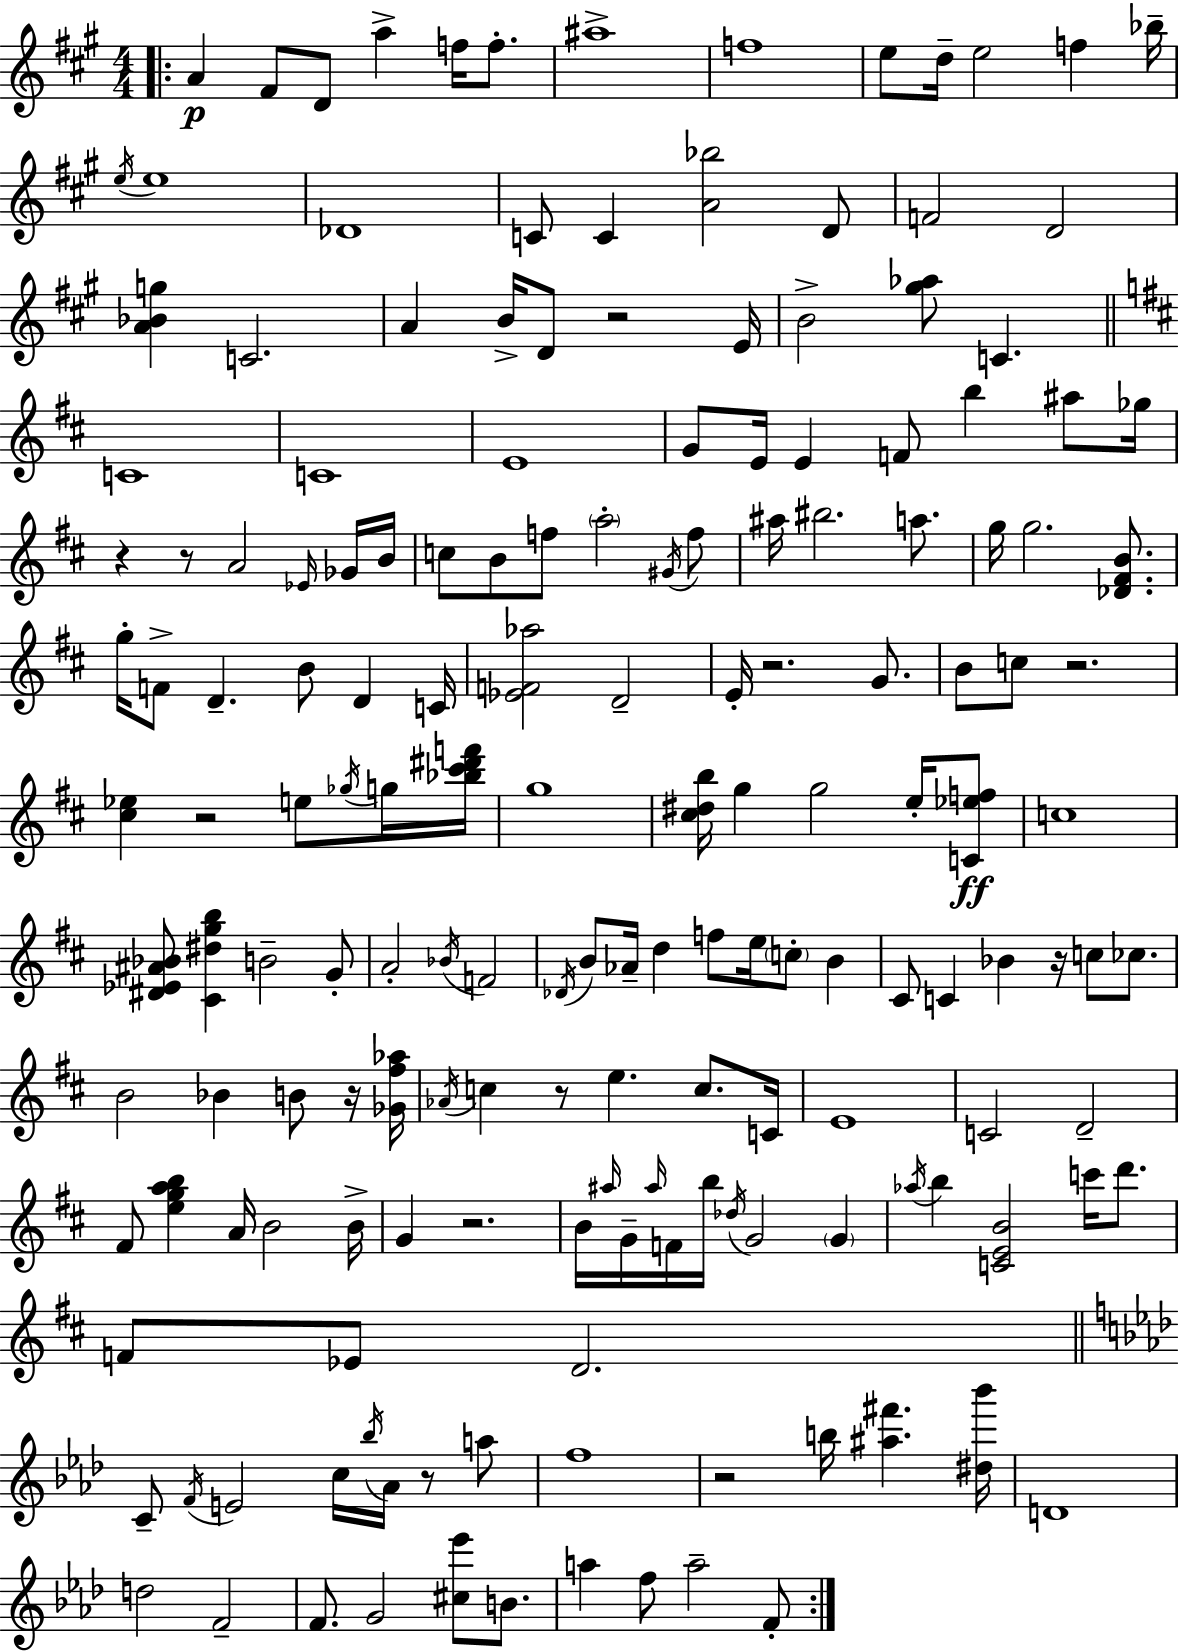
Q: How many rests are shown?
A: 12